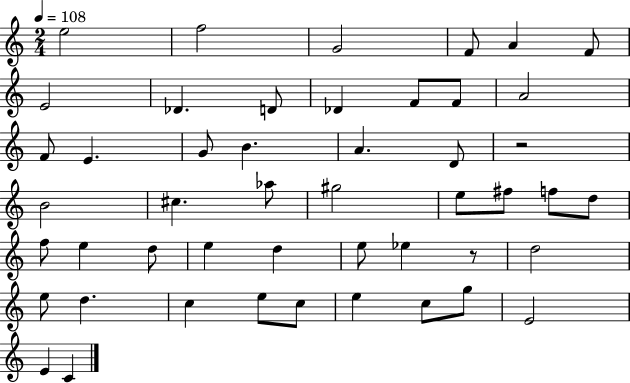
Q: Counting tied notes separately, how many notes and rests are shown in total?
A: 48